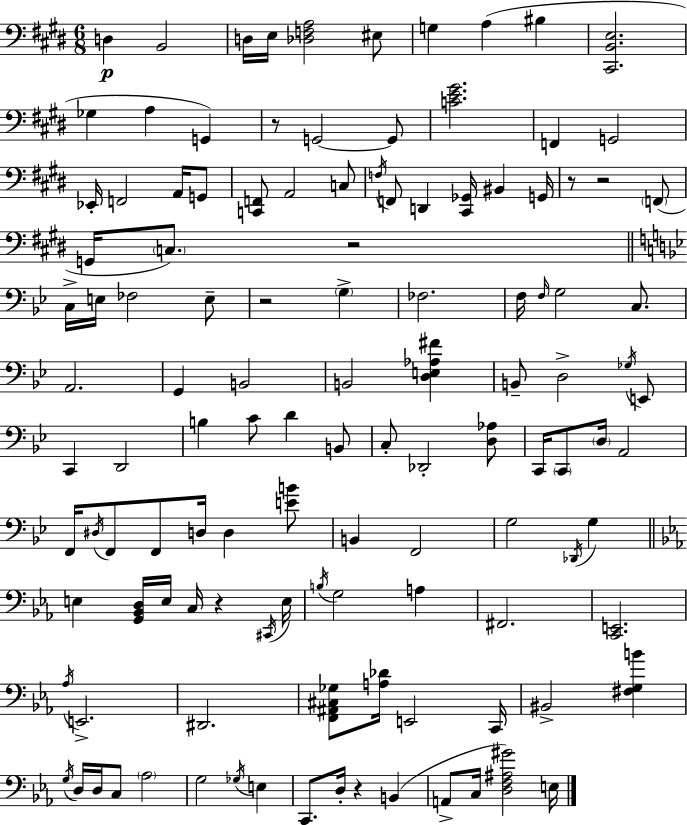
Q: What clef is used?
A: bass